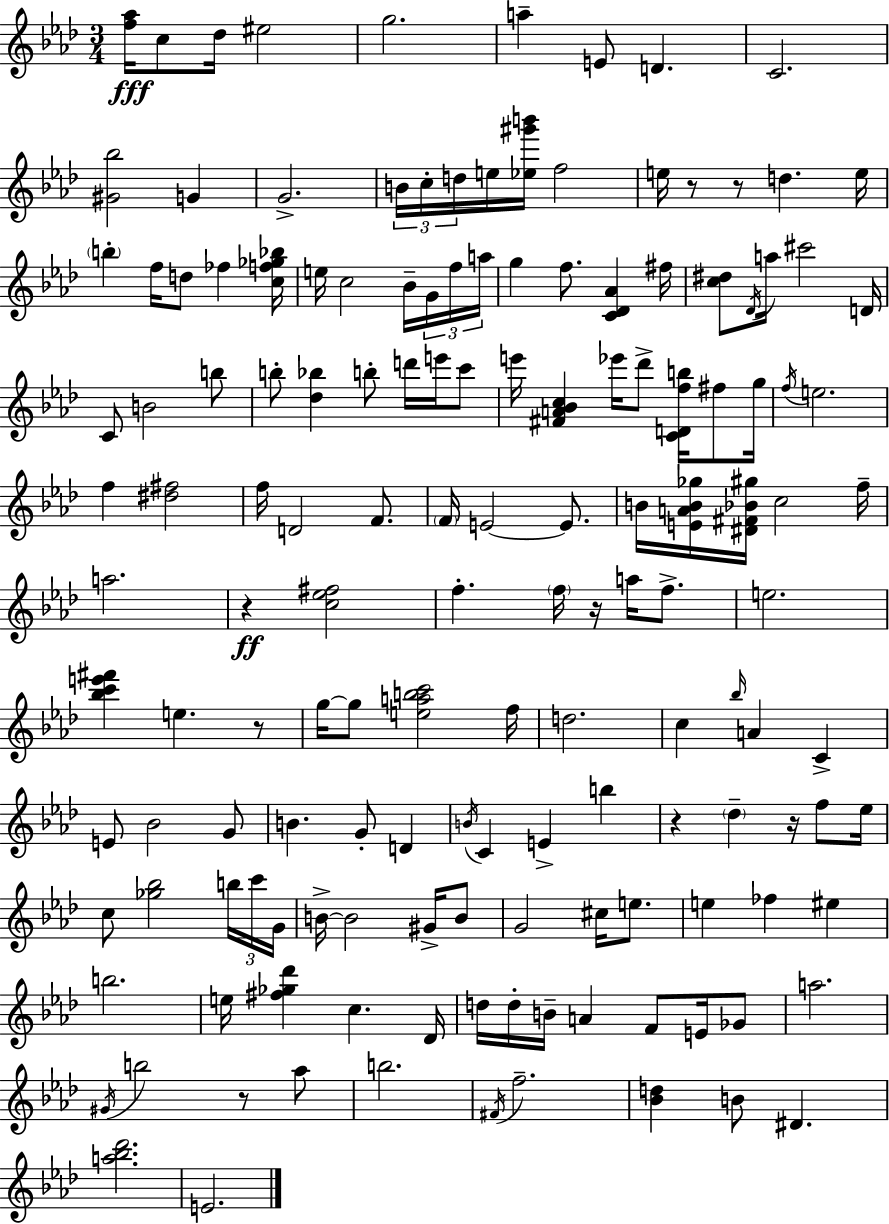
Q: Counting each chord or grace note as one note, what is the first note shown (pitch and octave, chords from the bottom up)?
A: [F5,Ab5]